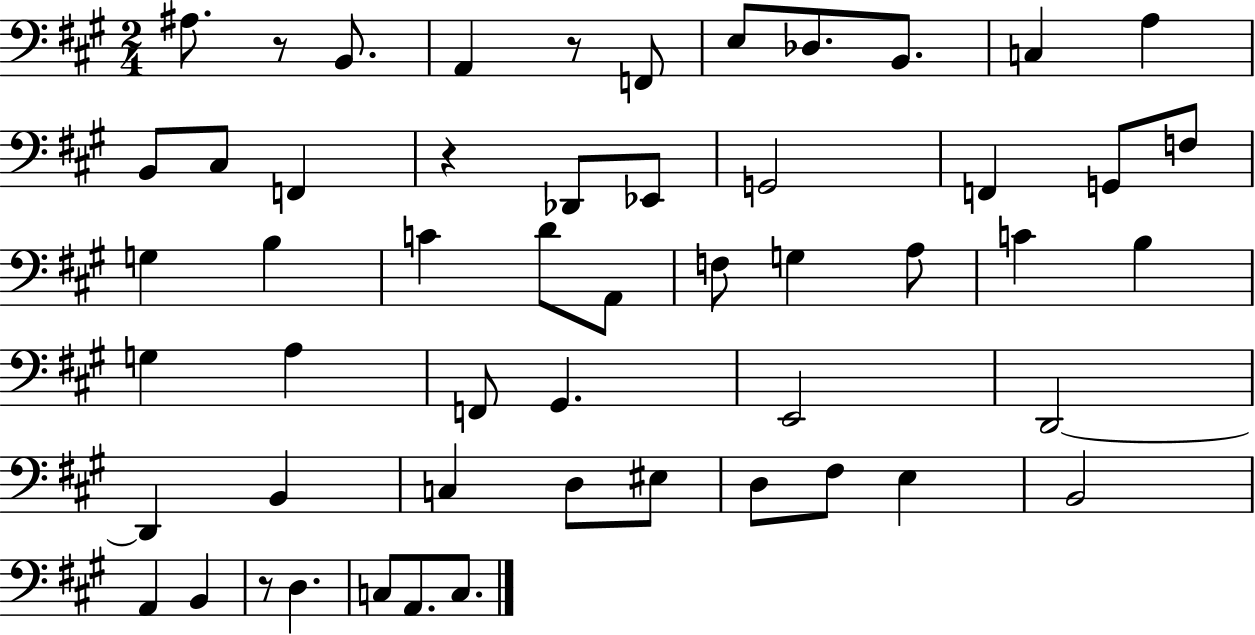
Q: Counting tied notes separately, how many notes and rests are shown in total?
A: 53